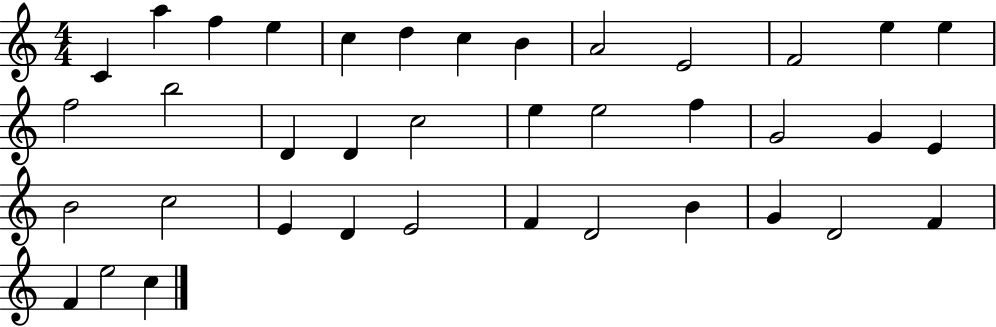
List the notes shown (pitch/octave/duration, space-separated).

C4/q A5/q F5/q E5/q C5/q D5/q C5/q B4/q A4/h E4/h F4/h E5/q E5/q F5/h B5/h D4/q D4/q C5/h E5/q E5/h F5/q G4/h G4/q E4/q B4/h C5/h E4/q D4/q E4/h F4/q D4/h B4/q G4/q D4/h F4/q F4/q E5/h C5/q